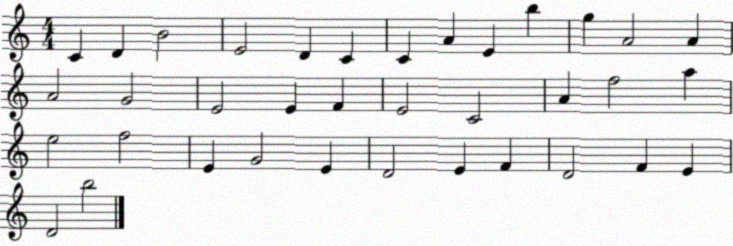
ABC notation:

X:1
T:
M:4/4
L:1/8
K:C
C2 D2 B4 | E4 D2 C2 | C2 A2 E2 b2 | g2 A4 A2 |
A4 G4 | E4 E2 F2 | E4 C4 | A2 f4 a2 |
e4 f4 | E2 G4 E2 | D4 E2 F2 | D4 F2 E2 |
D4 b4 |]